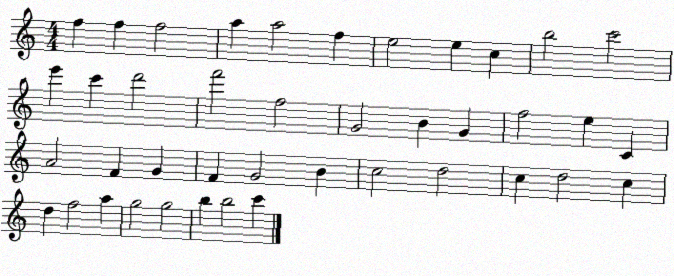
X:1
T:
M:4/4
L:1/8
K:C
f2 f2 f4 | a2 a4 f2 | e4 e2 c2 | b4 c'4 |
e'2 c'2 d'4 | f'4 f4 | G4 B2 G2 | f4 e2 C2 |
A4 F2 G2 | F2 G4 B2 | c4 d4 | c2 d4 c2 |
d2 f4 a2 | g4 g4 | b2 b4 c'2 |]